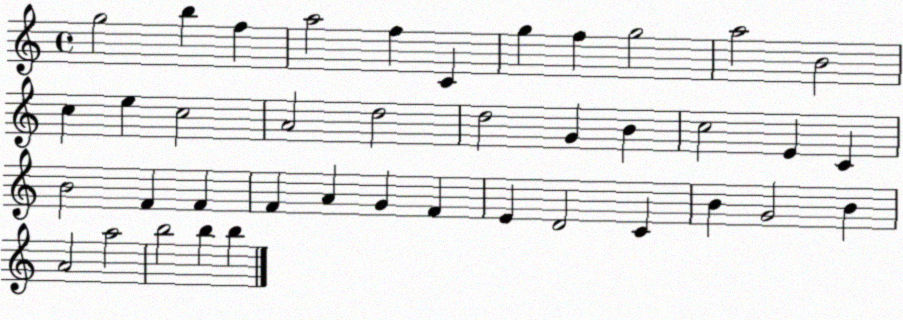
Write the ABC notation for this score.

X:1
T:
M:C
L:1/8
K:C
g4 b2 f2 | a4 f2 C2 | g2 f2 g4 | a4 B4 |
c2 e2 c4 | A4 d4 | d4 G2 B2 | c4 E2 C2 |
B4 F2 F2 | F2 A2 G2 F2 | E2 D4 C2 | B2 G4 B2 |
A4 a4 | b4 b2 b2 |]